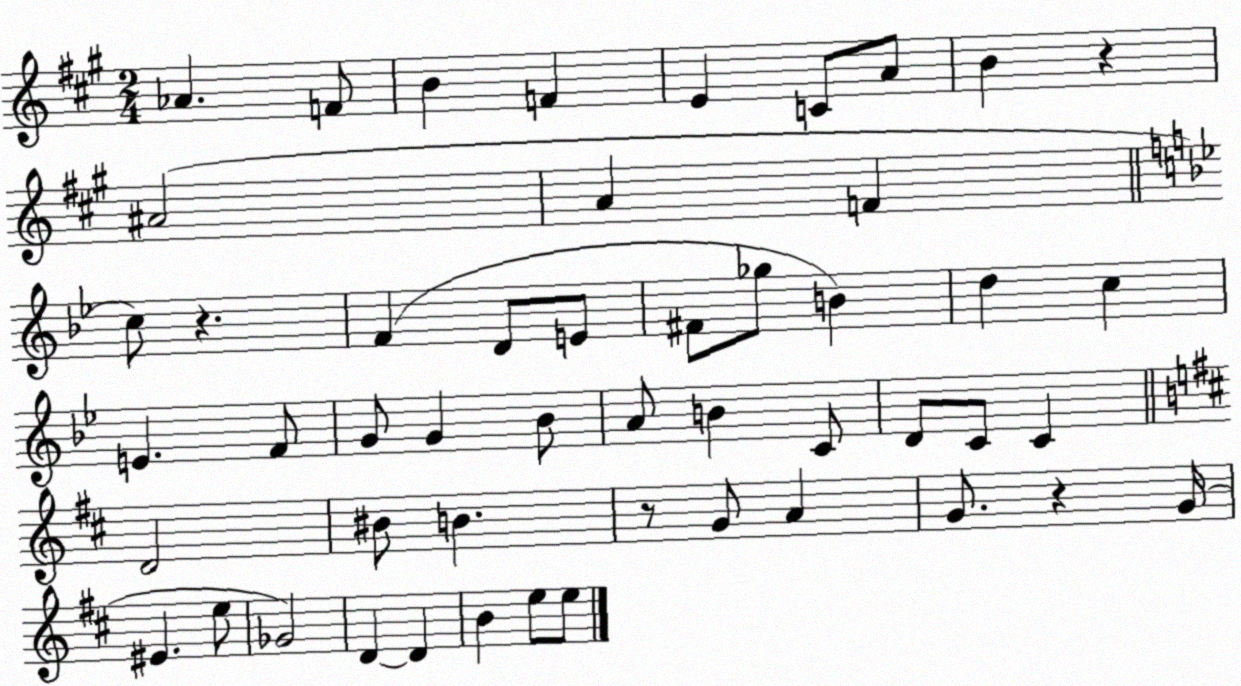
X:1
T:
M:2/4
L:1/8
K:A
_A3 =F | B2 =F2 | E2 =C A | B2 z2 |
(^A4 | A2 =F2 ||
K:Gm
c) z3 | (F2 D =E | ^F _g =B2) | d2 c2 |
=E3 F | G G2 B | A =B2 C | D C C2 ||
K:D
D4 | ^B =B3 | z G A2 | G3/2 z2 (G/2 |
^E3 =e | _G4) | D2- D2 | B2 e e |]